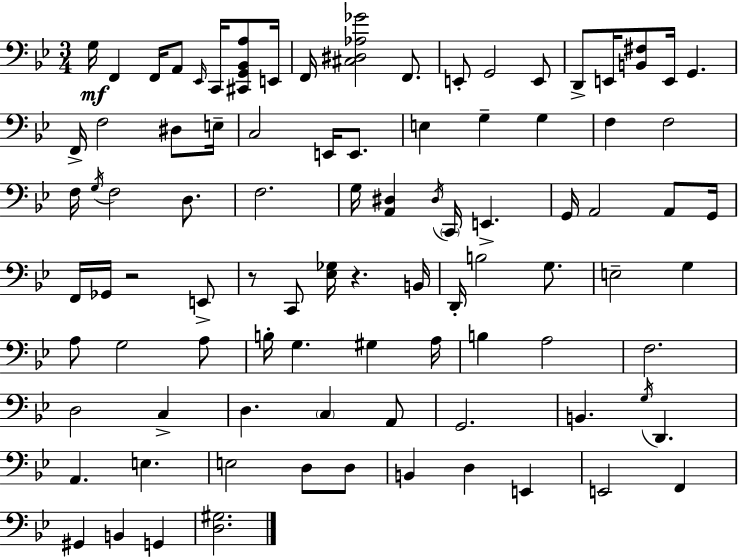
X:1
T:
M:3/4
L:1/8
K:Gm clef=bass
!mf!G,/2 F,,2 F,,/2 A,, {E,,/2} C,,/2 [^C,,G,,B,,A,] =E,,/2 | F,,/2 [^C,^D,_A,_G]4 F,,3/2 | .=E,, G,,4 =E,, | !accent!D,, =E,,/2 [=B,,^F,] =E,,/2 G,,3 |
!accent!F,,/2 F,4 ^D, !tenuto!=E,/2 | C,4 =E,,/2 =E,,3/2 | =E,2 !tenuto!G,2 G,2 | F,2 F,4 |
F,/2 {/G,/2} F,4 D,3/2 | F,6 | G,/2 [A,,^D,]2 {/^D,/2} C,,/2 !accent!=E,,3 | G,,/2 A,,4 A,, G,,/2 |
F,,/2 _G,,/2 z4 !accent!=E,, | z C,, [E,_G,]/2 z3 =B,,/2 | .D,,/2 =B,4 G,3/2 | !tenuto!=E,4 G,2 |
A, G,4 A, | .=B,/2 G,3 ^G,2 A,/2 | =B,2 A,4 | F,6 |
D,4 !accent!C,2 | D,3 C,2 A,, | G,,6 | =B,,3 {/G,/2} D,,3 |
A,,3 =E,3 | =E,4 D, D, | =B,,2 D,2 =E,,2 | =E,,4 F,,2 |
^G,,2 =B,,2 =G,,2 | [D,^G,]6 |]